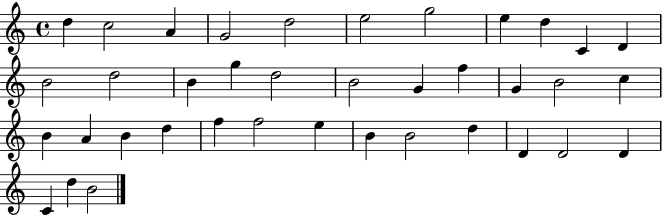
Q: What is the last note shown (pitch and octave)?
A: B4